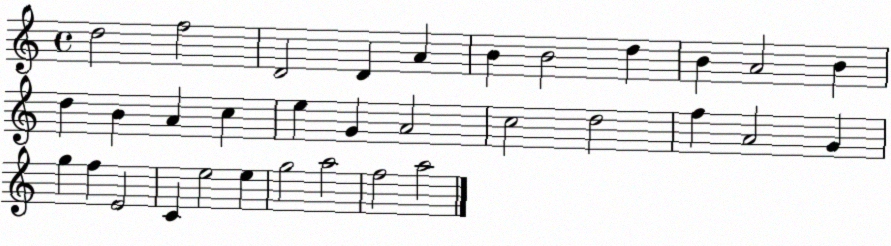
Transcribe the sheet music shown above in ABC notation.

X:1
T:
M:C
L:1/8
K:C
d4 f4 | D4 D2 A2 | B2 B4 d2 | B2 A4 B2 |
d2 B2 A2 c2 | e2 G2 A4 | c4 d4 | f2 A4 G2 |
g2 f2 E4 | C2 e4 e2 | g4 a4 | f4 a4 |]